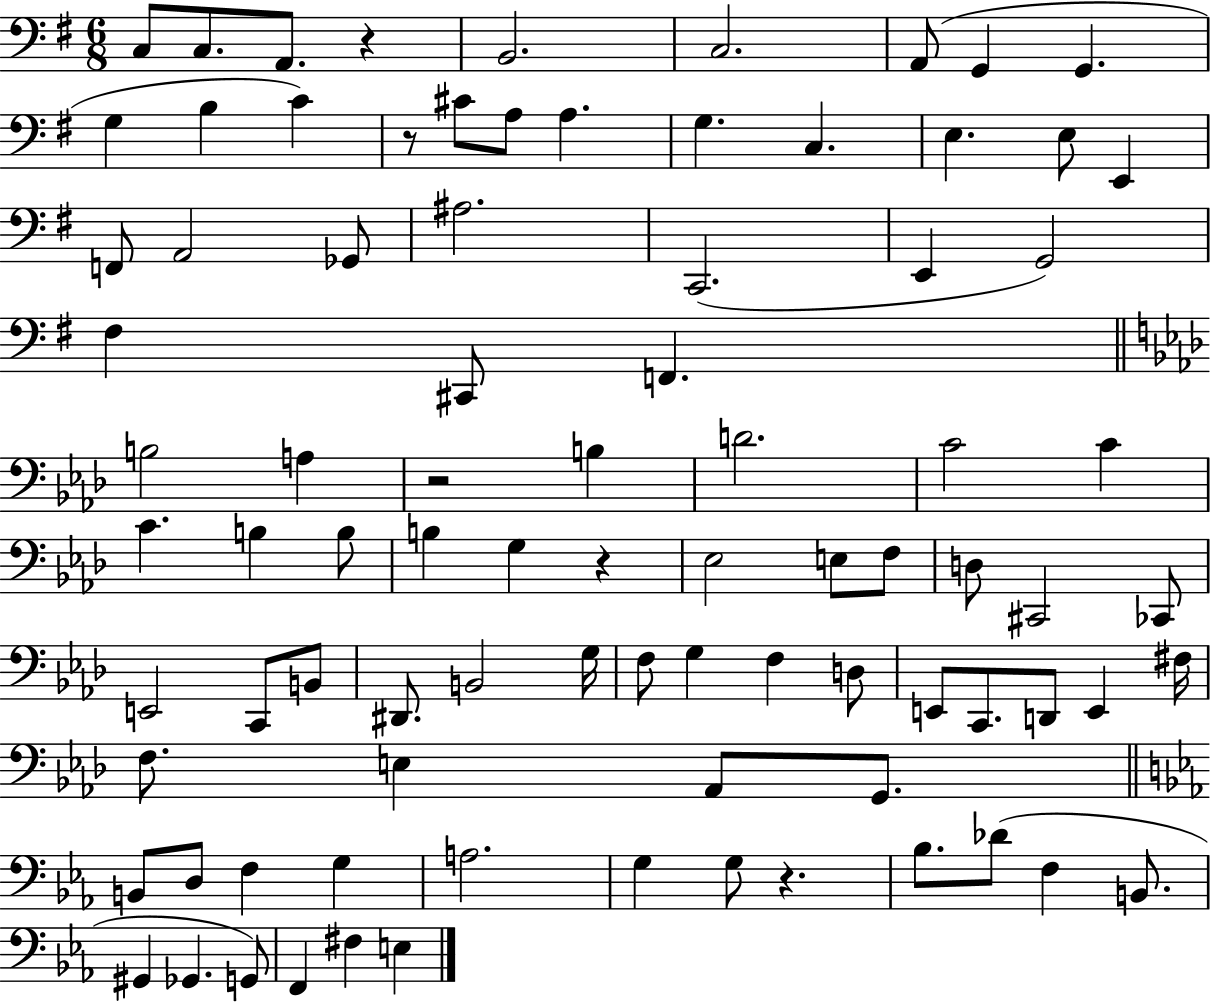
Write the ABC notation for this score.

X:1
T:
M:6/8
L:1/8
K:G clef=bass
C, C,3/2 A,,3/2 z2 | B,,6 | C,6 | (A,, G,,2 G,,3 |
G,2 B,2 C2) | z ^C A, A,3 | G,3 C,3 | E,3 E, E,,2 |
=F,, A,,4 _G,, | ^A,6 | (C,,6 | E,,2 G,,4) |
F,2 ^C,, =F,,3 ||
K:Ab clef=bass
=B,4 =A,2 | z4 =B,2 | =D6 | C4 C2 |
C3 =B,2 =B, | =B,2 G,2 z2 | E,4 =E, F, | =D, ^C,,4 _C,, |
=E,,4 C,, =B,, | ^D,,3/2 =B,,4 G,/2 | F, G,2 F,2 =D, | =E,, C,,3/2 =D,, =E,,2 ^F,/2 |
F,3/2 =E,2 A,, G,,3/2 ||
K:Eb clef=bass
=B,, D, F,2 G,2 | =A,6 | G,2 G, z3 | B,3/2 (_D F,2 =B,,3/2 |
^G,,2 _G,,3 =G,,) | F,,2 ^F,2 =E,2 |]